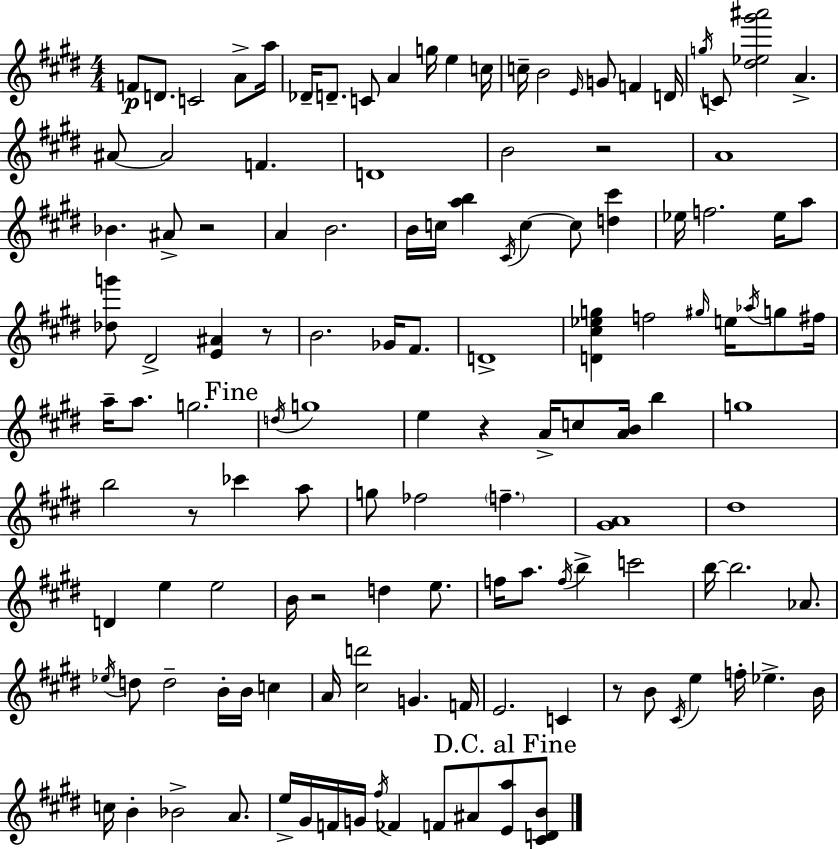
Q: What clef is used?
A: treble